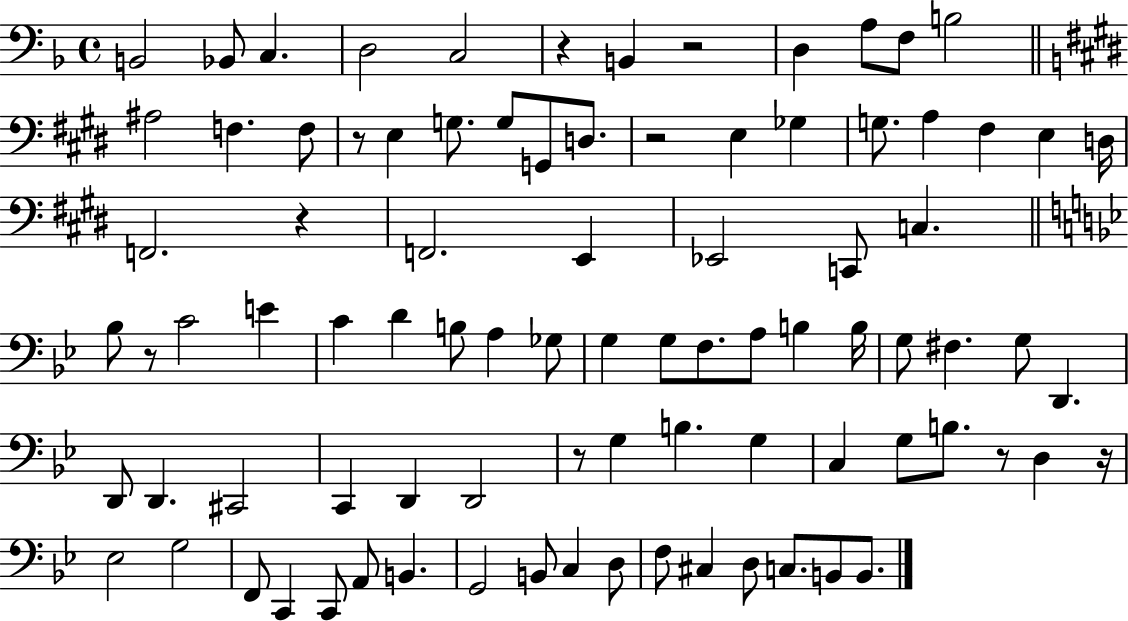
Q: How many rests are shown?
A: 9